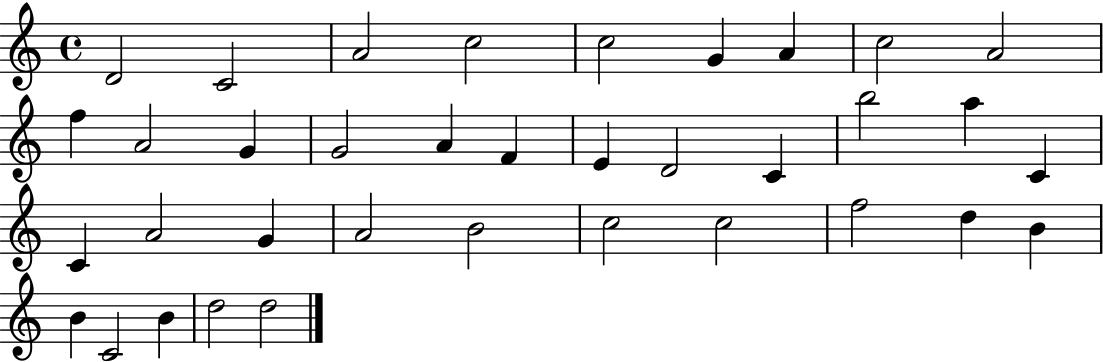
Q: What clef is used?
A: treble